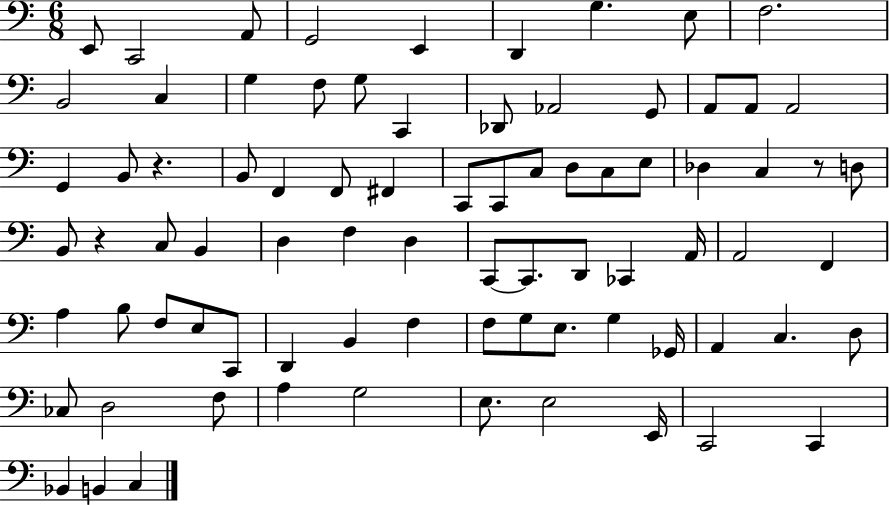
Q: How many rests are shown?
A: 3